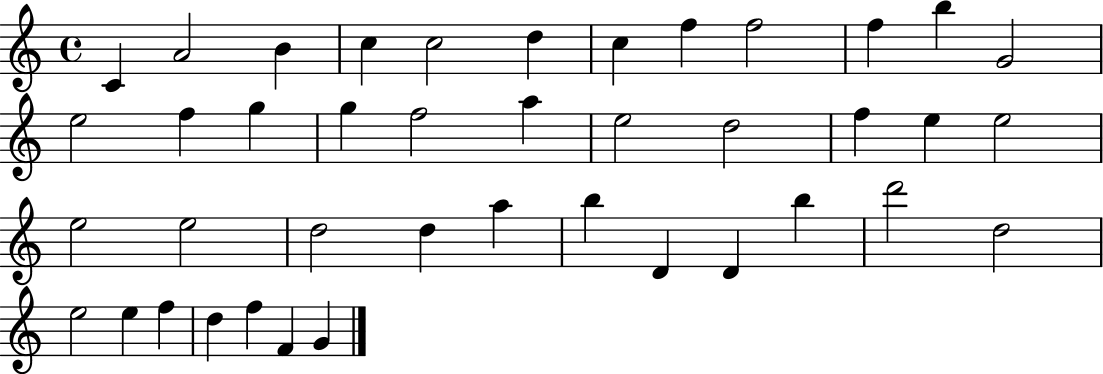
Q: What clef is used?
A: treble